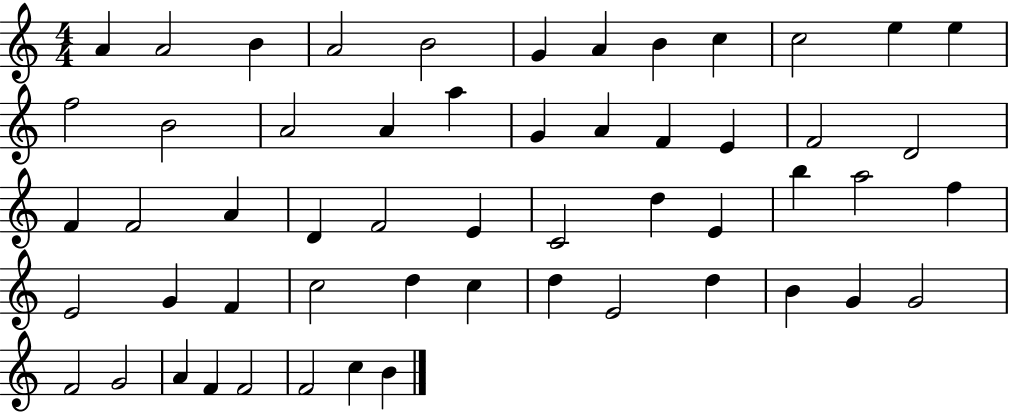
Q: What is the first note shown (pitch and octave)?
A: A4